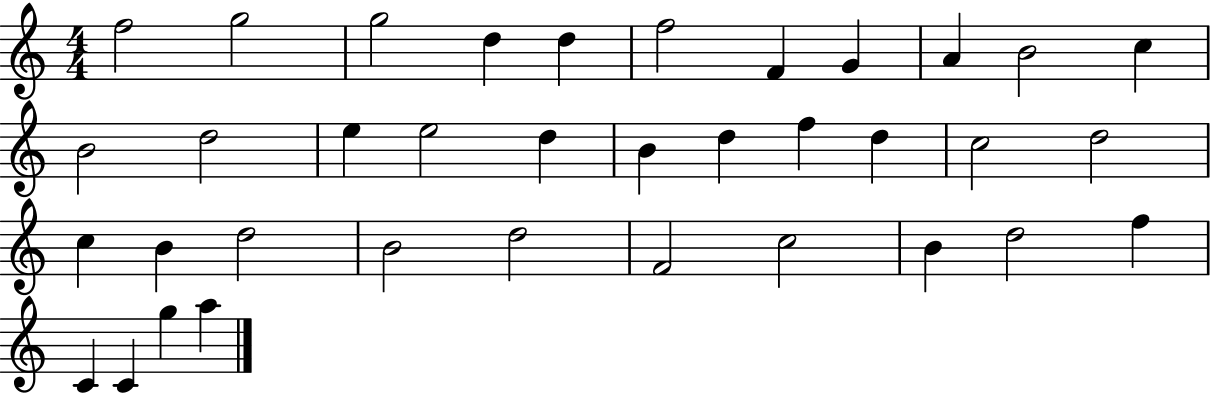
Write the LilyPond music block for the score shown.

{
  \clef treble
  \numericTimeSignature
  \time 4/4
  \key c \major
  f''2 g''2 | g''2 d''4 d''4 | f''2 f'4 g'4 | a'4 b'2 c''4 | \break b'2 d''2 | e''4 e''2 d''4 | b'4 d''4 f''4 d''4 | c''2 d''2 | \break c''4 b'4 d''2 | b'2 d''2 | f'2 c''2 | b'4 d''2 f''4 | \break c'4 c'4 g''4 a''4 | \bar "|."
}